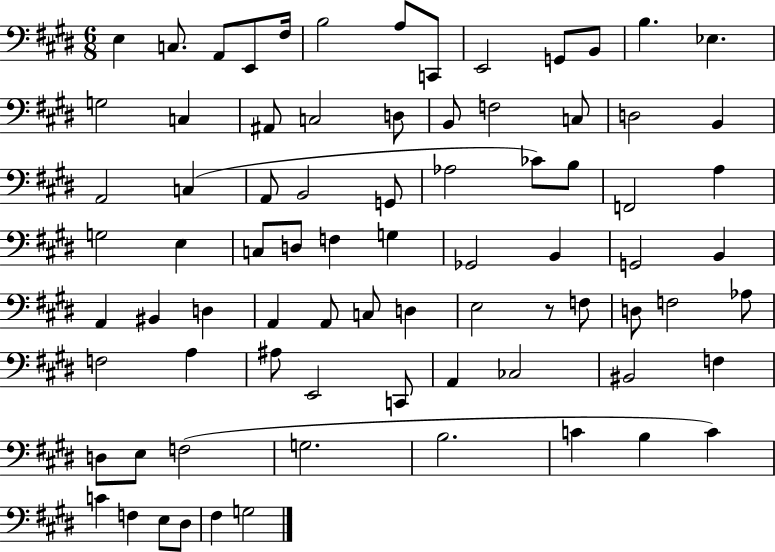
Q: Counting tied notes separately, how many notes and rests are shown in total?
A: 79